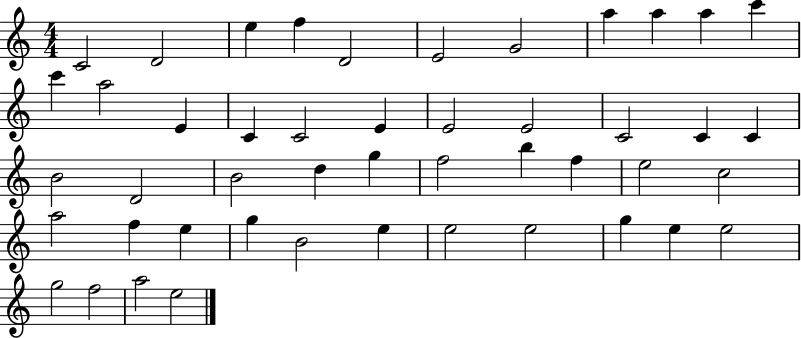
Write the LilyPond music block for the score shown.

{
  \clef treble
  \numericTimeSignature
  \time 4/4
  \key c \major
  c'2 d'2 | e''4 f''4 d'2 | e'2 g'2 | a''4 a''4 a''4 c'''4 | \break c'''4 a''2 e'4 | c'4 c'2 e'4 | e'2 e'2 | c'2 c'4 c'4 | \break b'2 d'2 | b'2 d''4 g''4 | f''2 b''4 f''4 | e''2 c''2 | \break a''2 f''4 e''4 | g''4 b'2 e''4 | e''2 e''2 | g''4 e''4 e''2 | \break g''2 f''2 | a''2 e''2 | \bar "|."
}